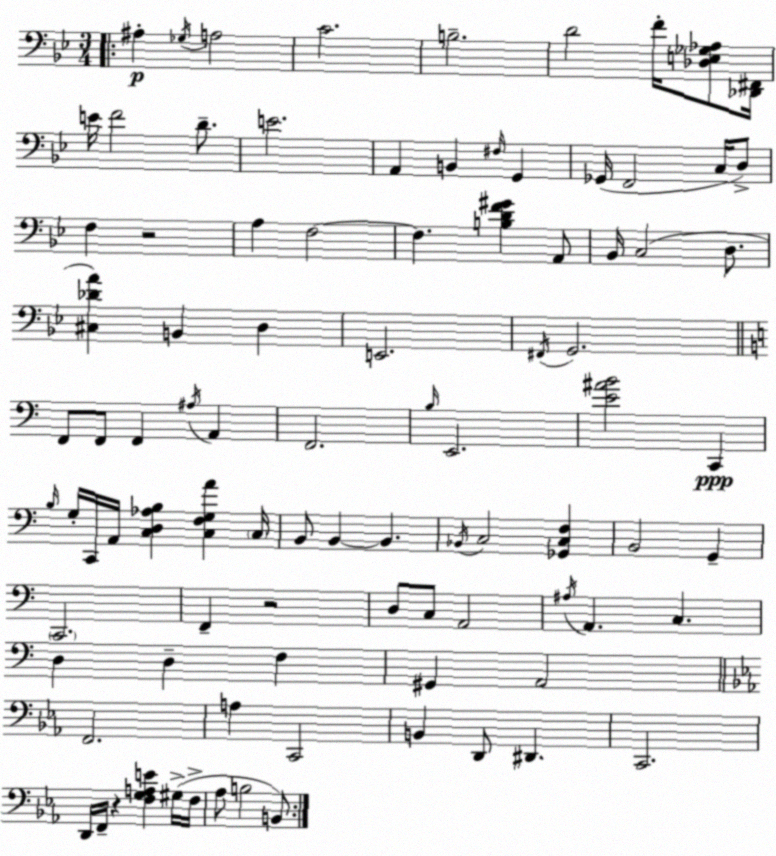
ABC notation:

X:1
T:
M:3/4
L:1/8
K:Gm clef=bass
|: !p!.^A,2 {/_G,/2} =A,4 | C6 | !tenuto!=B,6 | D4 .F/2 [_D,=E,_G,_A,] [_D,,^F,,]/2 |
=E/2 F4 !tenuto!D3/2 | =E6 | A,,2 =B,,2 {^F,/2} G,,2 | (_G,,/2 F,,4 C,/2 !accent!D,) |
F,2 z4 | A,2 F,4- | F,3 [=B,DF^G]2 A,, | B,,/2 (C,4 D,3/2 |
[^C,_DA]2) =B,,2 =D,2 | =E,,6 | {/^F,,/2} G,,6 ||
K:C clef=bass
F,, F,, F,,2 {/^A,/2} =A,,2 | F,,6 | {B,/2} E,,6 | [E^AB]4 !ppp!C,,2 |
{B,/2} .G,/2 C,,/2 A,,/2 [C,D,_A,B,]2 [C,F,G,=A]2 C,/2 | B,, B,,2- B,,3 | {/_B,,/2} C,4 [_G,,C,F,]2 | B,,4 !tenuto!G,,2 |
C,,6 | !tenuto!F,,2 z4 | D, C, A,,4 | {/^A,/2} =A,,3 C,3 |
D,2 !tenuto!D,2 F,2 | ^G,,2 A,,4 ||
K:Eb clef=bass
F,,6 | =A,2 C,,4 | =B,,2 D,, ^D,,3 | C,,6 |
D,,/2 !tenuto!F,,/2 z2 [F,G,=A,=E]2 (!accent!^G,/2 !accent!F,/2 | A, =B,4 =B,,) :|